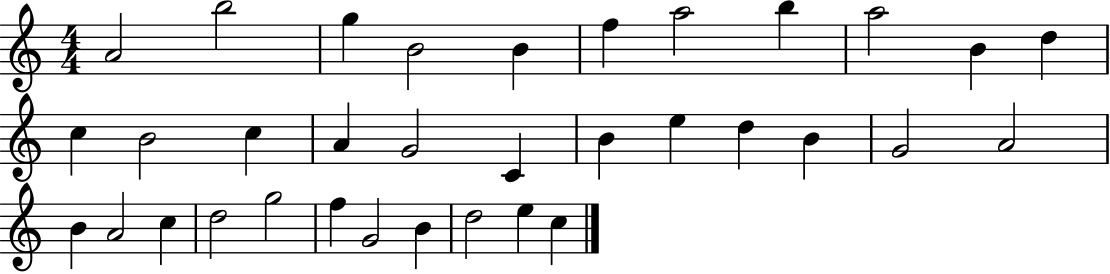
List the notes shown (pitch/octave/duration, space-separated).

A4/h B5/h G5/q B4/h B4/q F5/q A5/h B5/q A5/h B4/q D5/q C5/q B4/h C5/q A4/q G4/h C4/q B4/q E5/q D5/q B4/q G4/h A4/h B4/q A4/h C5/q D5/h G5/h F5/q G4/h B4/q D5/h E5/q C5/q